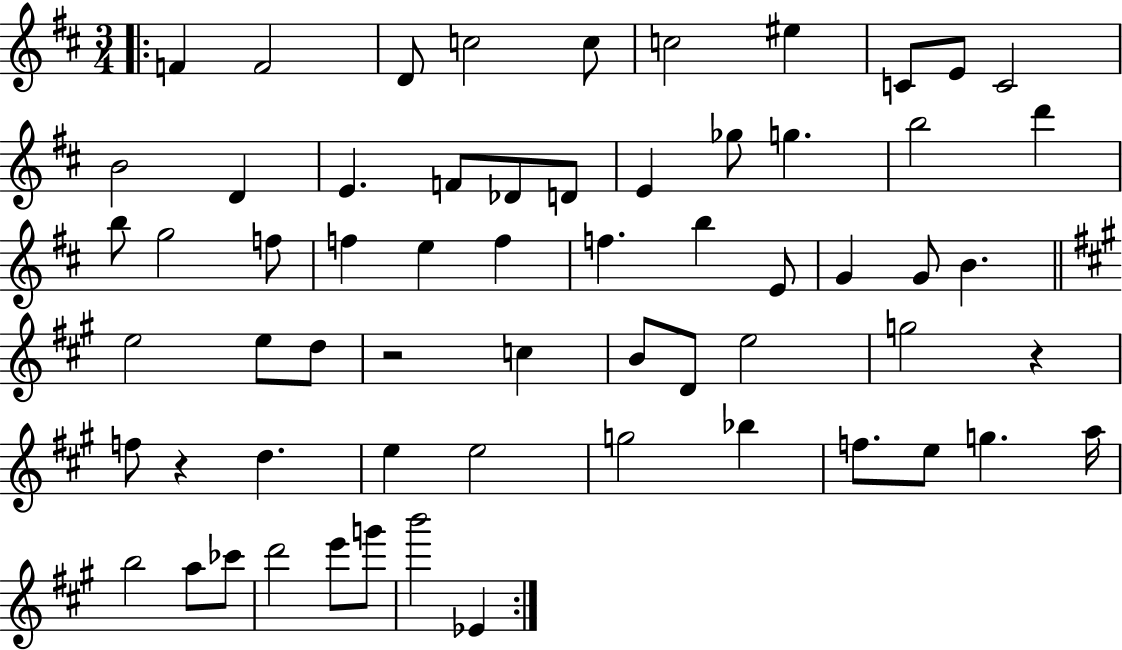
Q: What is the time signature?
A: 3/4